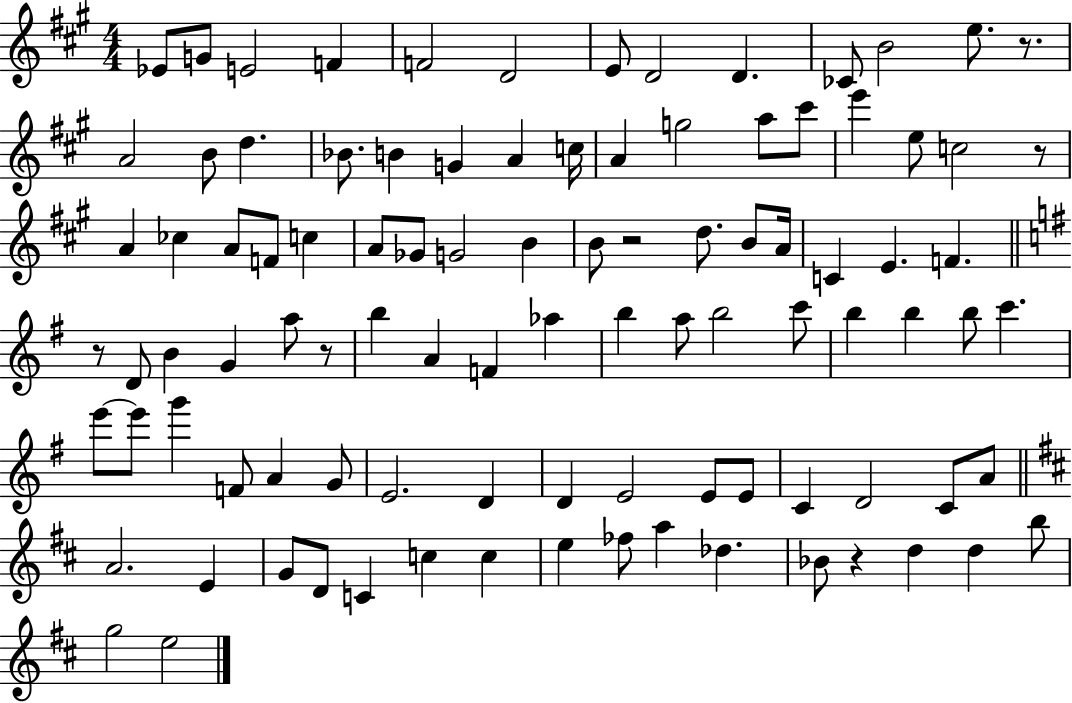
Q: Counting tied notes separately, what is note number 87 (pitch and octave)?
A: Bb4